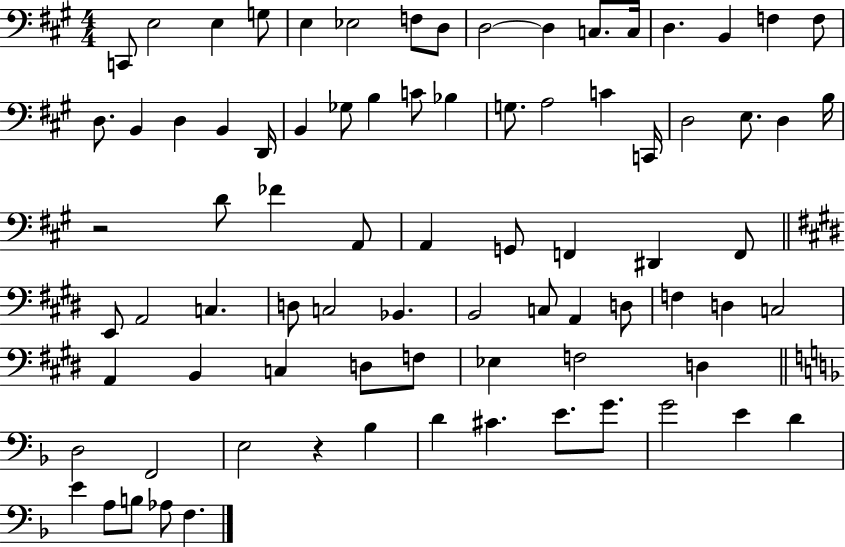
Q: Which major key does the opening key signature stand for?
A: A major